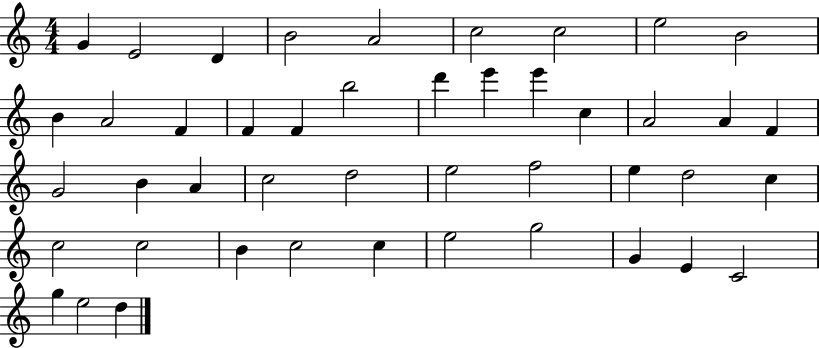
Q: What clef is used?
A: treble